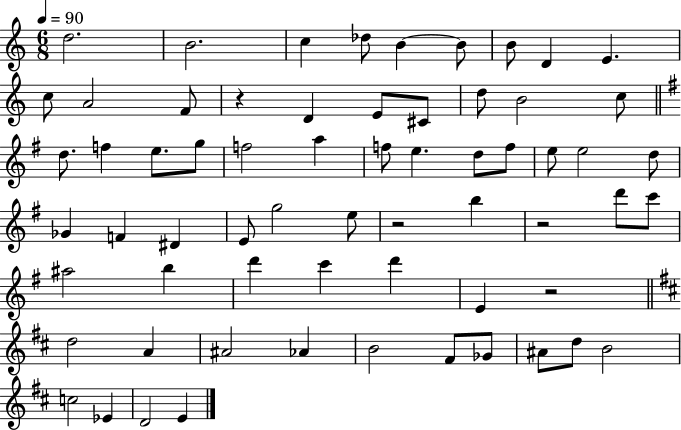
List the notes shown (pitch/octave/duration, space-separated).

D5/h. B4/h. C5/q Db5/e B4/q B4/e B4/e D4/q E4/q. C5/e A4/h F4/e R/q D4/q E4/e C#4/e D5/e B4/h C5/e D5/e. F5/q E5/e. G5/e F5/h A5/q F5/e E5/q. D5/e F5/e E5/e E5/h D5/e Gb4/q F4/q D#4/q E4/e G5/h E5/e R/h B5/q R/h D6/e C6/e A#5/h B5/q D6/q C6/q D6/q E4/q R/h D5/h A4/q A#4/h Ab4/q B4/h F#4/e Gb4/e A#4/e D5/e B4/h C5/h Eb4/q D4/h E4/q